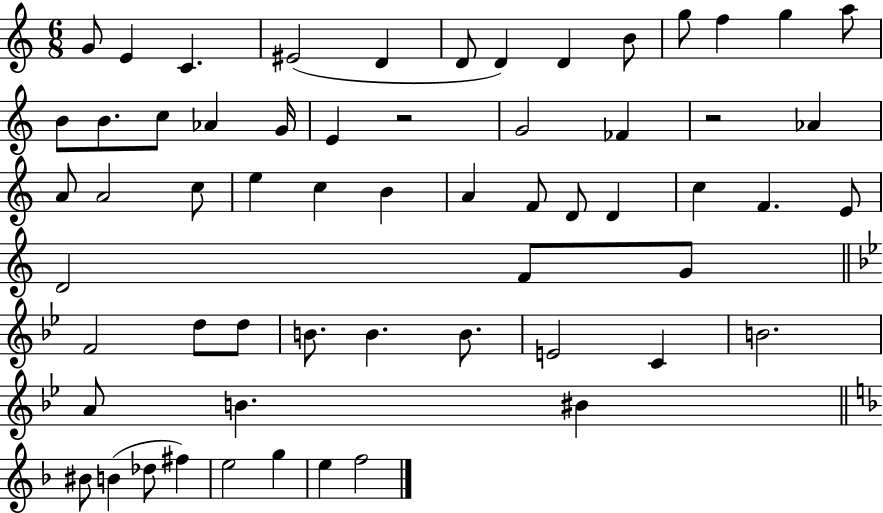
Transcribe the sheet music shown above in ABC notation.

X:1
T:
M:6/8
L:1/8
K:C
G E2 C3 | (^E4 D2 | D D2) D2 B | g f2 g2 a |
B B3/2 c _A2 G/2 | E2 z4 | G4 _F2 | z4 _A2 |
A A4 c | e2 c2 B2 | A2 F D D2 | c2 F3 E |
D4 F G ||
K:Bb
F4 d d | =B3/2 =B3 =B3/2 | =E4 C2 | =B6 |
A =B3 ^B2 ||
K:Dm
^B (=B2 _d ^f2) | e4 g2 | e2 f4 |]